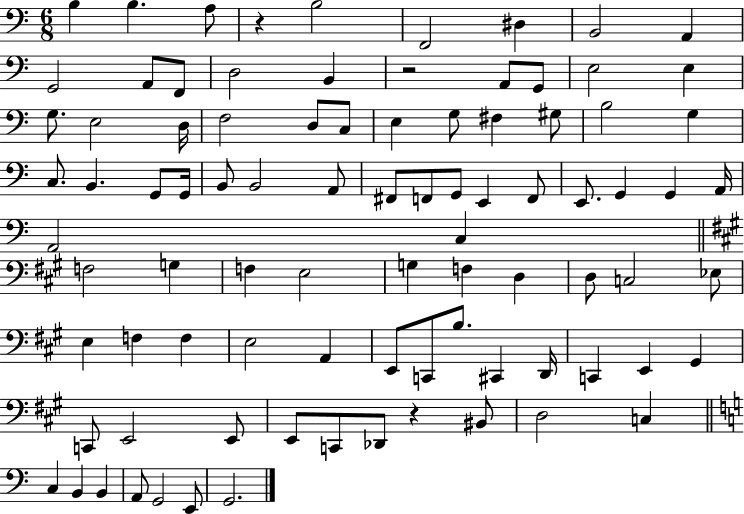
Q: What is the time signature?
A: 6/8